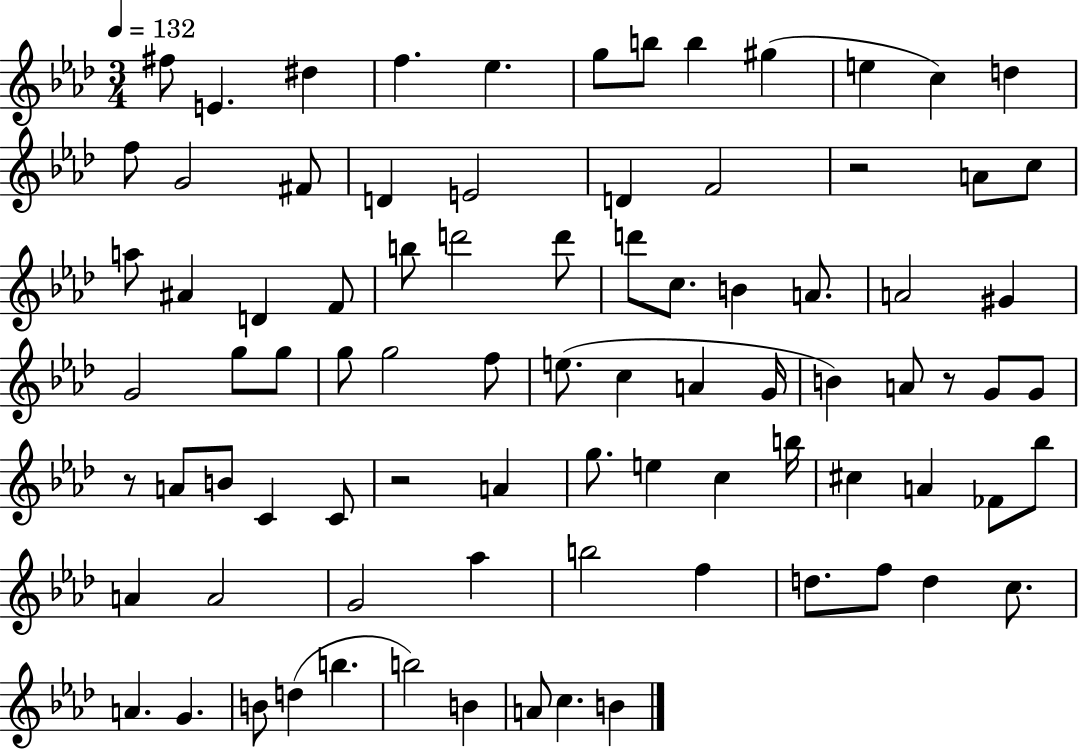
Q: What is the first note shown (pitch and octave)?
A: F#5